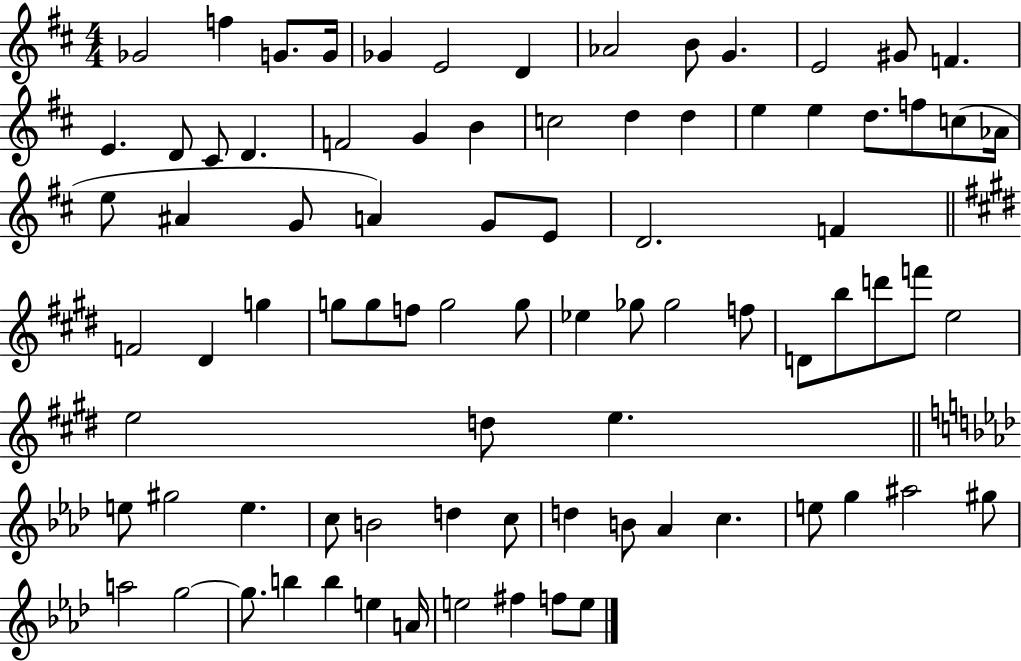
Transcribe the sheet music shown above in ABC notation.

X:1
T:
M:4/4
L:1/8
K:D
_G4 =f2 =G3/2 =G/2 | _G2 E4 D2 | _A4 B G3 | E4 ^G =F3 |
E3 D C D3 | =F4 G2 B2 | =c4 d2 d2 | e2 e2 d3/2 =f (=c _A/2 |
e ^A2 G =A2) G E | D6 =F2 ||
K:E
=F4 D2 =g2 | =g =g =f =g4 =g | _e2 _g _g4 =f | =D b =d' =f' e4 |
e4 =d e3 ||
K:Ab
=e ^g4 =e3 | c =B4 =d2 c | =d2 =B A2 c3 | =e g2 ^a4 ^g |
=a4 g4- | g3/2 =b2 =b2 =e2 =A/2 | =e4 ^f2 =f =e |]